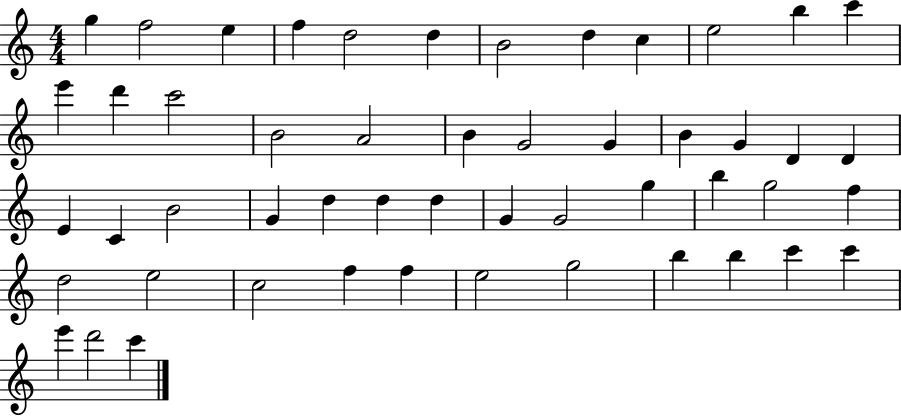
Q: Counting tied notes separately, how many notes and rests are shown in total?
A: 51